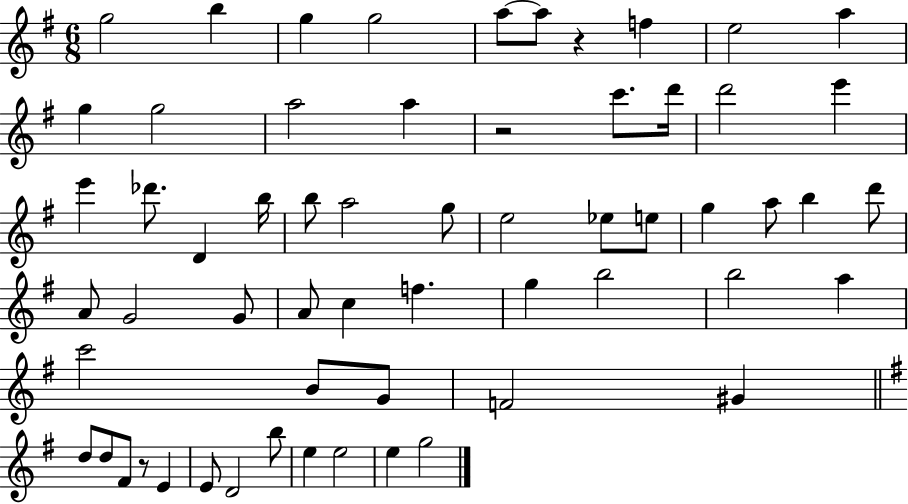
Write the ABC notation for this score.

X:1
T:
M:6/8
L:1/8
K:G
g4 b2 | g2 g4 | a- a z2 =f2 | e4 a2 |
g2 g4 | a4 a2 | z4 c'3/2 d'/2 | d'4 e'2 |
e'2 _d'3/2 =D2 b/2 | b a4 g | e4 _e =e | g2 a b2 d' |
A G4 G | A c2 =f3 | g2 b4 | b4 a2 |
c'4 B G | =F4 ^G2 ||
K:Em
d d F z E2 | E D4 b | e2 e4 | e2 g4 |]